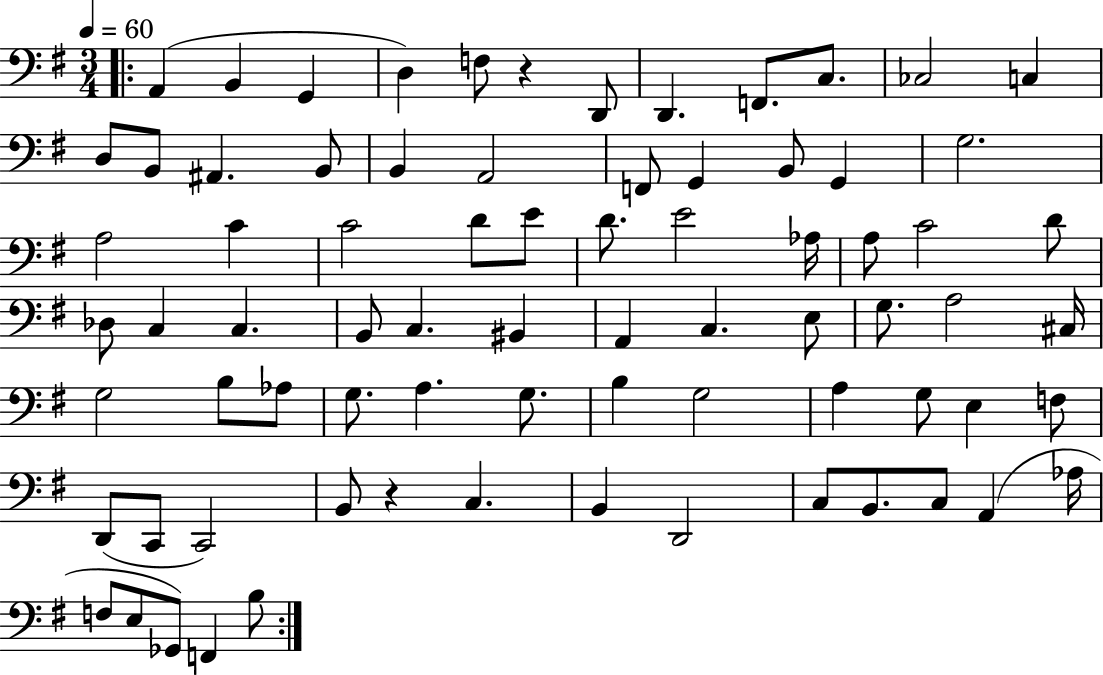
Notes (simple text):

A2/q B2/q G2/q D3/q F3/e R/q D2/e D2/q. F2/e. C3/e. Cb3/h C3/q D3/e B2/e A#2/q. B2/e B2/q A2/h F2/e G2/q B2/e G2/q G3/h. A3/h C4/q C4/h D4/e E4/e D4/e. E4/h Ab3/s A3/e C4/h D4/e Db3/e C3/q C3/q. B2/e C3/q. B#2/q A2/q C3/q. E3/e G3/e. A3/h C#3/s G3/h B3/e Ab3/e G3/e. A3/q. G3/e. B3/q G3/h A3/q G3/e E3/q F3/e D2/e C2/e C2/h B2/e R/q C3/q. B2/q D2/h C3/e B2/e. C3/e A2/q Ab3/s F3/e E3/e Gb2/e F2/q B3/e